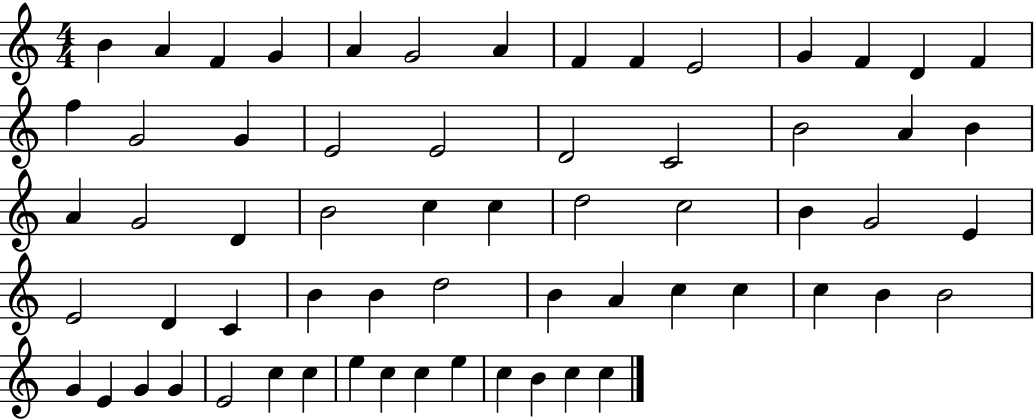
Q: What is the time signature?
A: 4/4